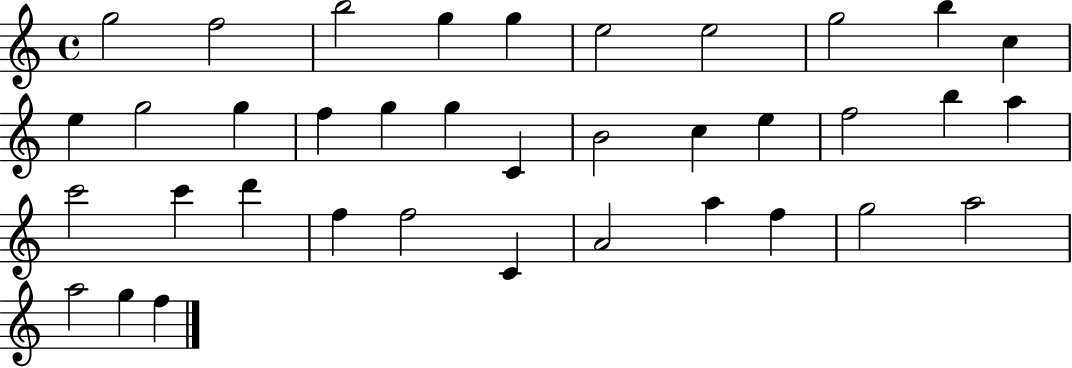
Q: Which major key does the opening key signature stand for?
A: C major